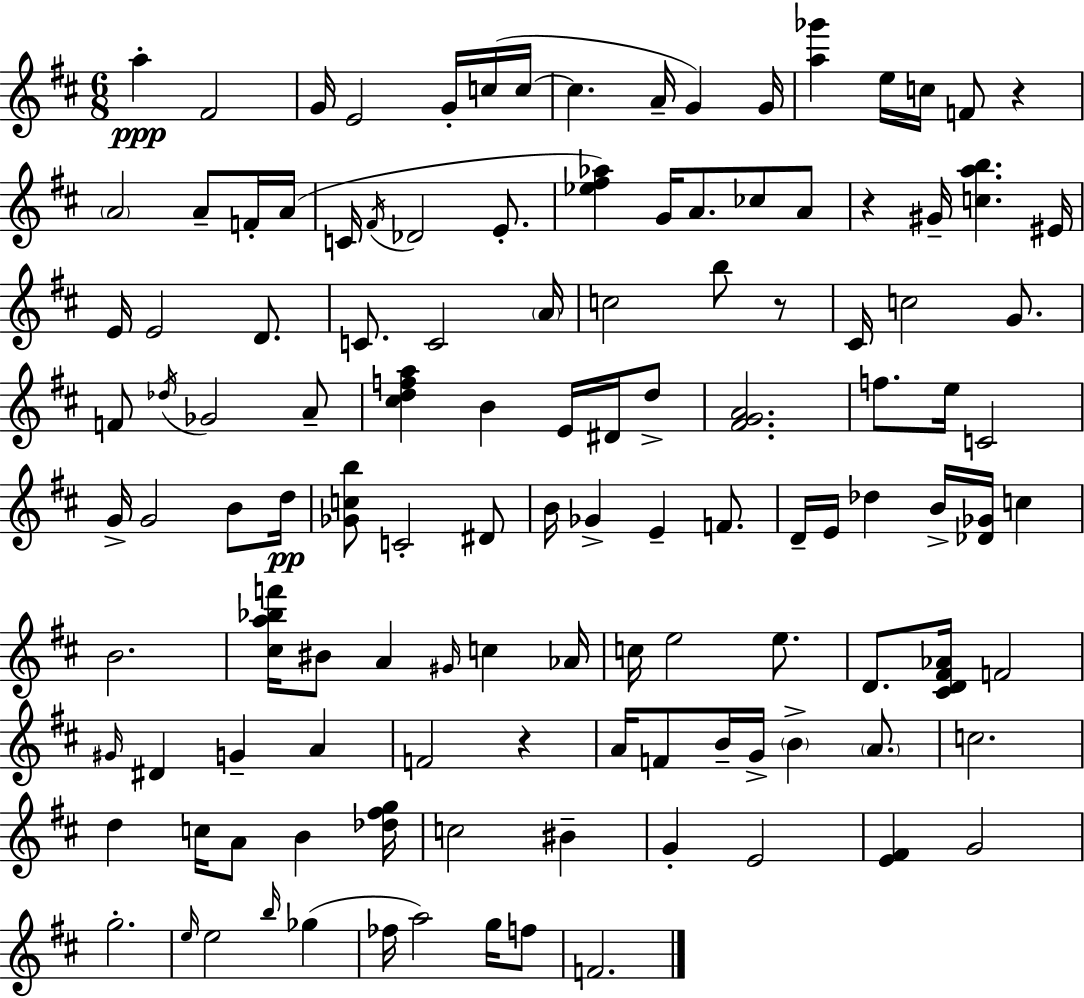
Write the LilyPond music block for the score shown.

{
  \clef treble
  \numericTimeSignature
  \time 6/8
  \key d \major
  a''4-.\ppp fis'2 | g'16 e'2 g'16-. c''16( c''16~ | c''4. a'16-- g'4) g'16 | <a'' ges'''>4 e''16 c''16 f'8 r4 | \break \parenthesize a'2 a'8-- f'16-. a'16( | c'16 \acciaccatura { fis'16 } des'2 e'8.-. | <ees'' fis'' aes''>4) g'16 a'8. ces''8 a'8 | r4 gis'16-- <c'' a'' b''>4. eis'16 | \break e'16 e'2 d'8. | c'8. c'2 \parenthesize a'16 | c''2 b''8 r8 | cis'16 c''2 g'8. | \break f'8 \acciaccatura { des''16 } ges'2 a'8-- | <cis'' d'' f'' a''>4 b'4 e'16 dis'16 d''8-> | <fis' g' a'>2. | f''8. e''16 c'2 | \break g'16-> g'2 b'8 d''16\pp | <ges' c'' b''>8 c'2-. dis'8 | b'16 ges'4-> e'4-- f'8. | d'16-- e'16 des''4 b'16-> <des' ges'>16 c''4 | \break b'2. | <cis'' a'' bes'' f'''>16 bis'8 a'4 \grace { gis'16 } c''4 aes'16 | c''16 e''2 e''8. | d'8. <cis' d' fis' aes'>16 f'2 | \break \grace { gis'16 } dis'4 g'4-- a'4 | f'2 r4 | a'16 f'8 b'16-- g'16-> \parenthesize b'4-> \parenthesize a'8. | c''2. | \break d''4 c''16 a'8 b'4 <des'' fis'' g''>16 | c''2 bis'4-- | g'4-. e'2 | <e' fis'>4 g'2 | \break g''2.-. | \grace { e''16 } e''2 \grace { b''16 }( ges''4 | fes''16 a''2) g''16 f''8 | f'2. | \break \bar "|."
}